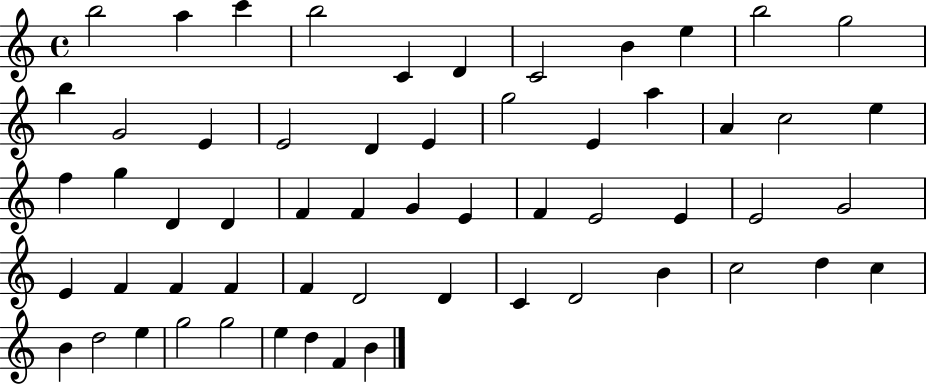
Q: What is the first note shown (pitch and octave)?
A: B5